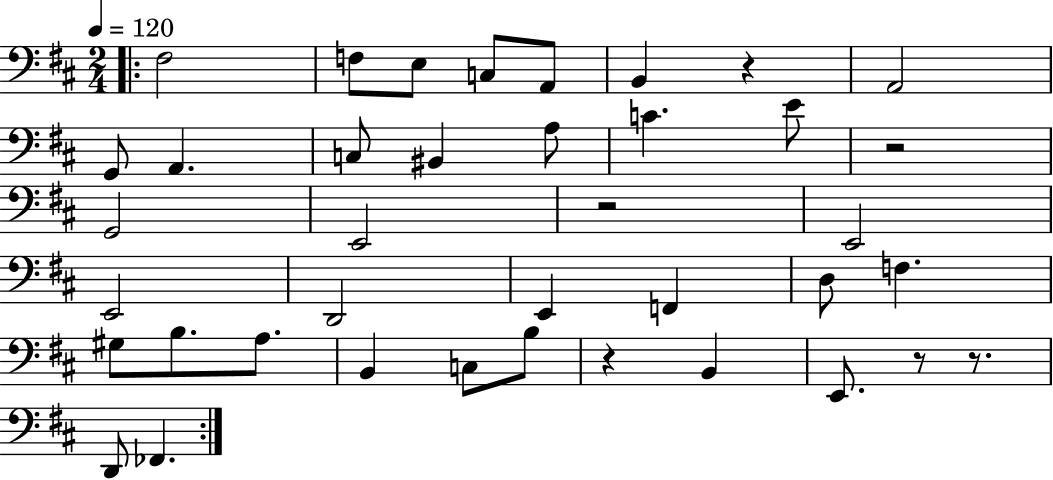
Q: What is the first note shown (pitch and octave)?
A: F#3